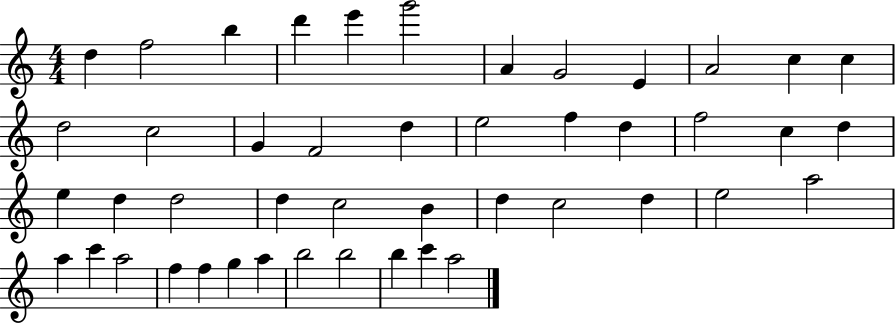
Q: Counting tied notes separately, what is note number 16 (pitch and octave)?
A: F4